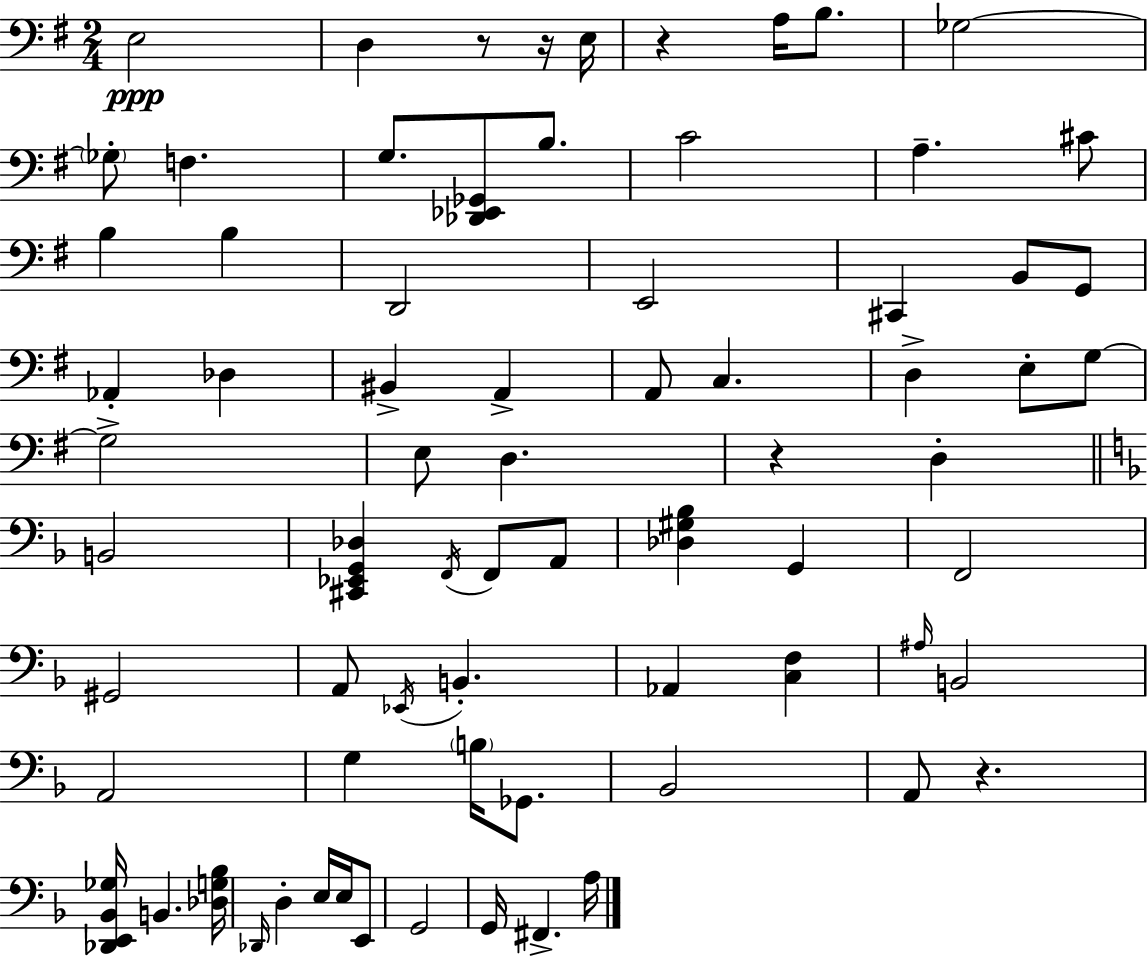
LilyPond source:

{
  \clef bass
  \numericTimeSignature
  \time 2/4
  \key g \major
  e2\ppp | d4 r8 r16 e16 | r4 a16 b8. | ges2~ | \break \parenthesize ges8-. f4. | g8. <des, ees, ges,>8 b8. | c'2 | a4.-- cis'8 | \break b4 b4 | d,2 | e,2 | cis,4 b,8 g,8 | \break aes,4-. des4 | bis,4-> a,4-> | a,8 c4. | d4-> e8-. g8~ | \break g2-> | e8 d4. | r4 d4-. | \bar "||" \break \key f \major b,2 | <cis, ees, g, des>4 \acciaccatura { f,16 } f,8 a,8 | <des gis bes>4 g,4 | f,2 | \break gis,2 | a,8 \acciaccatura { ees,16 } b,4.-. | aes,4 <c f>4 | \grace { ais16 } b,2 | \break a,2 | g4 \parenthesize b16 ges,8. | bes,2 | a,8 r4. | \break <des, e, bes, ges>16 b,4. <des g bes>16 | \grace { des,16 } d4-. e16 e16 e,8 | g,2 | g,16 fis,4.-> a16 | \break \bar "|."
}